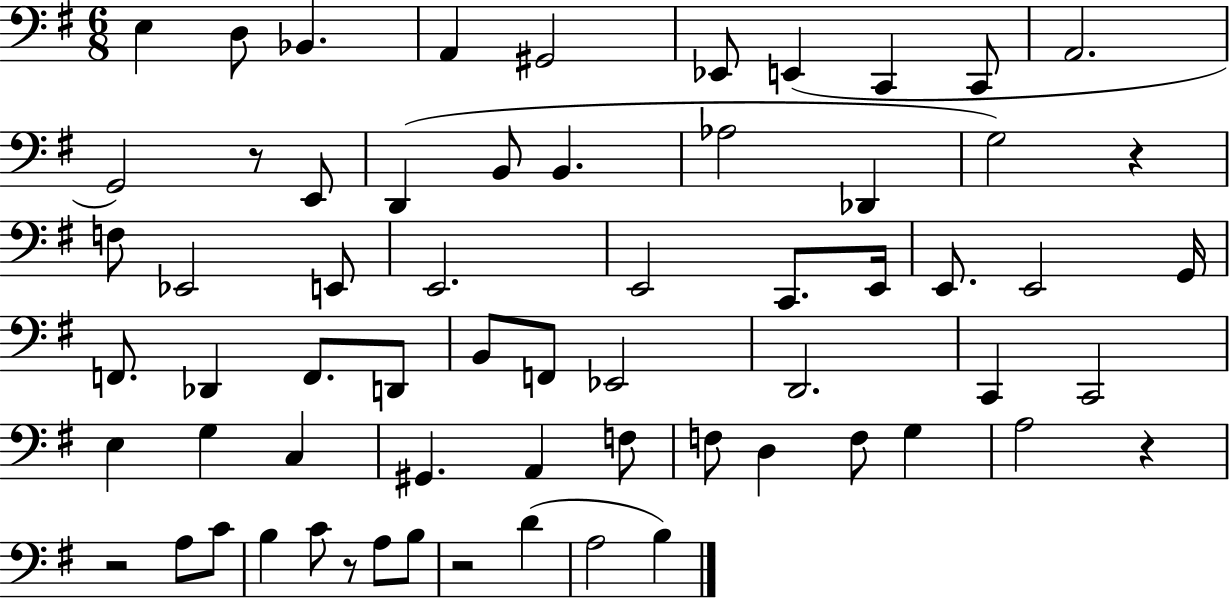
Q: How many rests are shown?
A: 6